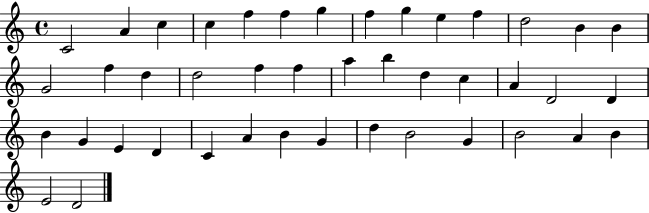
X:1
T:
M:C
L:1/8
K:C
C4 A2 c2 | c2 f2 f2 g2 | f2 g2 e2 f2 | d4 B2 B2 |
G4 f2 d2 | d4 f2 f2 | a2 b2 d2 c2 | A2 D4 D2 |
B2 G2 E2 D2 | C2 A2 B2 G2 | d2 B4 G2 | B4 A2 B2 |
E4 D4 |]